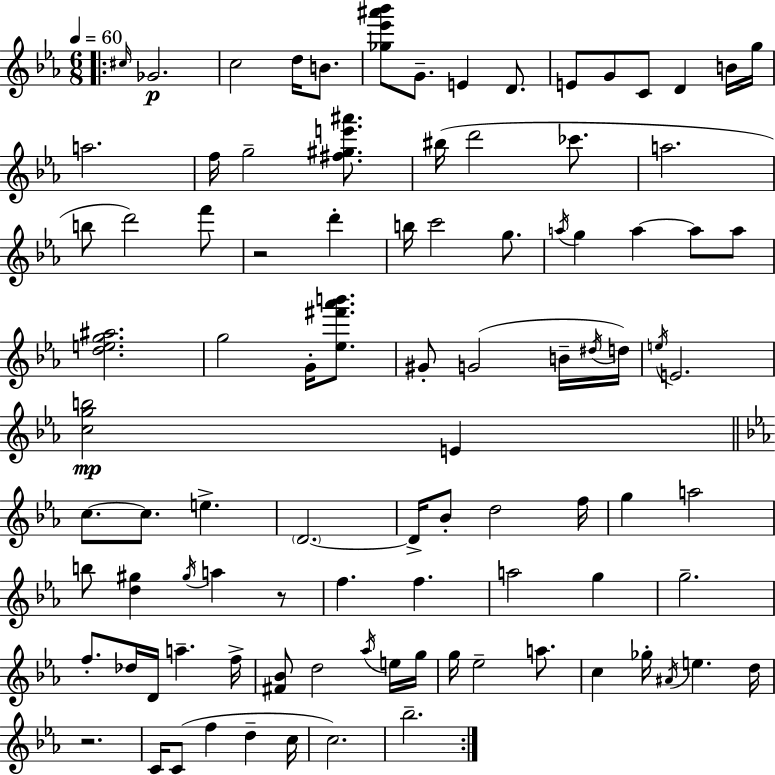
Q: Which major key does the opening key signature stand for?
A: Eb major